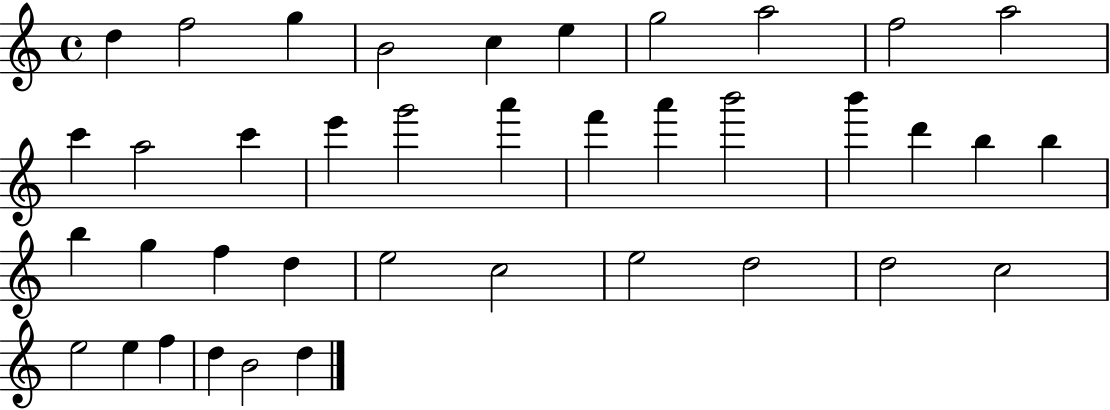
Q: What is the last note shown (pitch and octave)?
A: D5